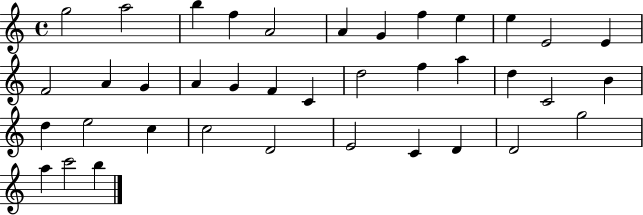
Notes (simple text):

G5/h A5/h B5/q F5/q A4/h A4/q G4/q F5/q E5/q E5/q E4/h E4/q F4/h A4/q G4/q A4/q G4/q F4/q C4/q D5/h F5/q A5/q D5/q C4/h B4/q D5/q E5/h C5/q C5/h D4/h E4/h C4/q D4/q D4/h G5/h A5/q C6/h B5/q